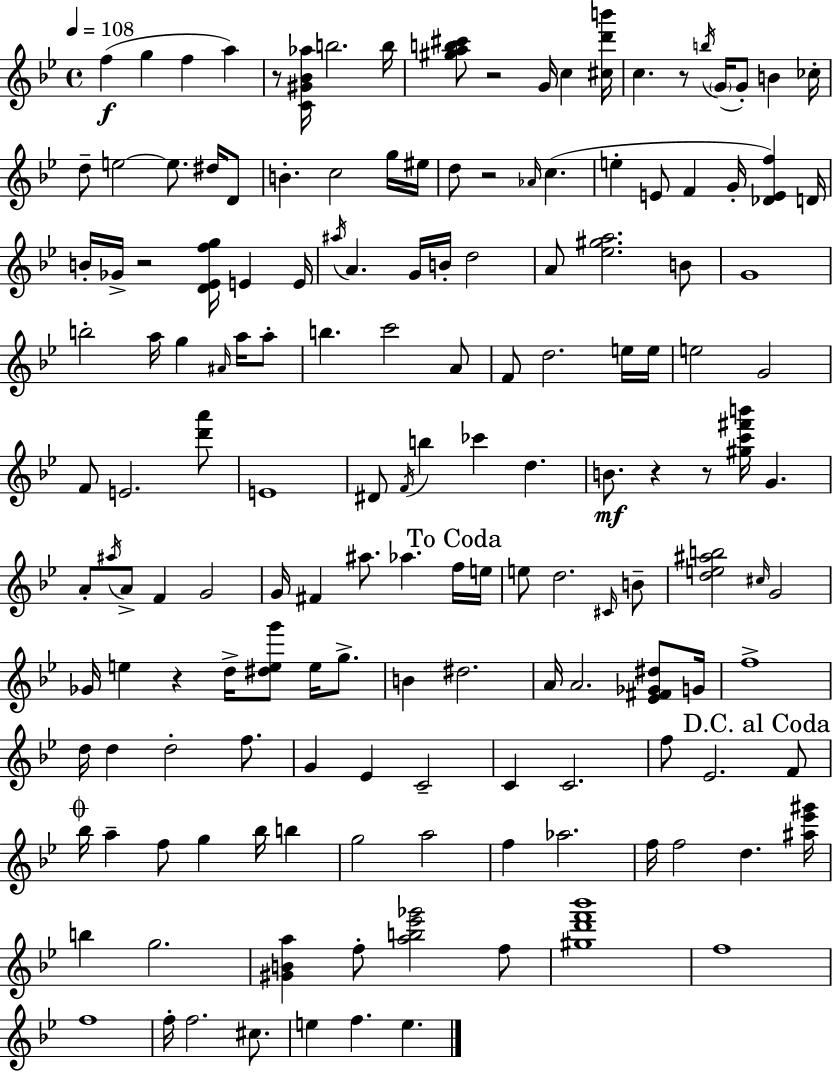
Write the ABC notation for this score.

X:1
T:
M:C
L:1/8
Q:1/4=108
K:Bb
(!f!f2 g2 f2 a2) | z [C^GB_a]/2 =b6 =b/2 | [^ga=b^c'] z4 =G/2 =c2 [^cd'=b']/2 | c3 z {/=b/2} (G/2 .G) =B2 ._c/2 |
!tenuto!d =e4- =e3/2 ^d/2 =D | .=B3 c4 g/2 ^e/2 | d z4 {_A/2} (c3 | .=e2 =E F2 .G/2 [_D=Ef]2) =D/2 |
.=B/2 !accent!_G/2 z4 [DEf=g]/2 =E2 =E/2 | {/^a/2} =A3 G/2 .=B/2 d4 | A [e^ga]6 =B | G8 |
.=b4 a/2 g2 {^A/2} =a/2 .=a | =b3 c'4 A | F d6 =e/2 =e/2 | =e4 G4 |
F =E6 [d'a'] | =E8 | ^D {/F/2} =b2 _c'2 =d3 | !mf!=B3/2 z2 z [^gc'^f'=b']/2 =G3 |
.A {/^a/2} !accent!=A F2 G4 | G/2 ^F2 ^a3/2 _a3 =f/2 =e/2 "^To Coda"| =e d6 {^C/2} !tenuto!=B | [d=e^a=b]4 {^c/2} G4 |
_G/2 =e2 z2 !accent!d/2 [^d=e=g'] =e/2 !accent!=g3/2 | =B2 ^d6 | A/2 A6 [E^F_G^d] =G/2 | !accent!f8 |
d/2 d2 .d4 f3/2 | G2 E2 !tenuto!C4 | C2 C6 | f E6 F "^D.C. al Coda"|
!coda!b/2 !tenuto!a2 f g2 b/2 =b2 | g4 a4 | f2 _a6 | f/2 f4 d3 [^ae'^g']/2 |
=b2 g6 | [^G=Ba]2 .f [a=be'_g']4 f | [^gd'f'b']8 | f8 |
f8 | .f/2 f6 ^c3/2 | =e2 f3 =e3 |]